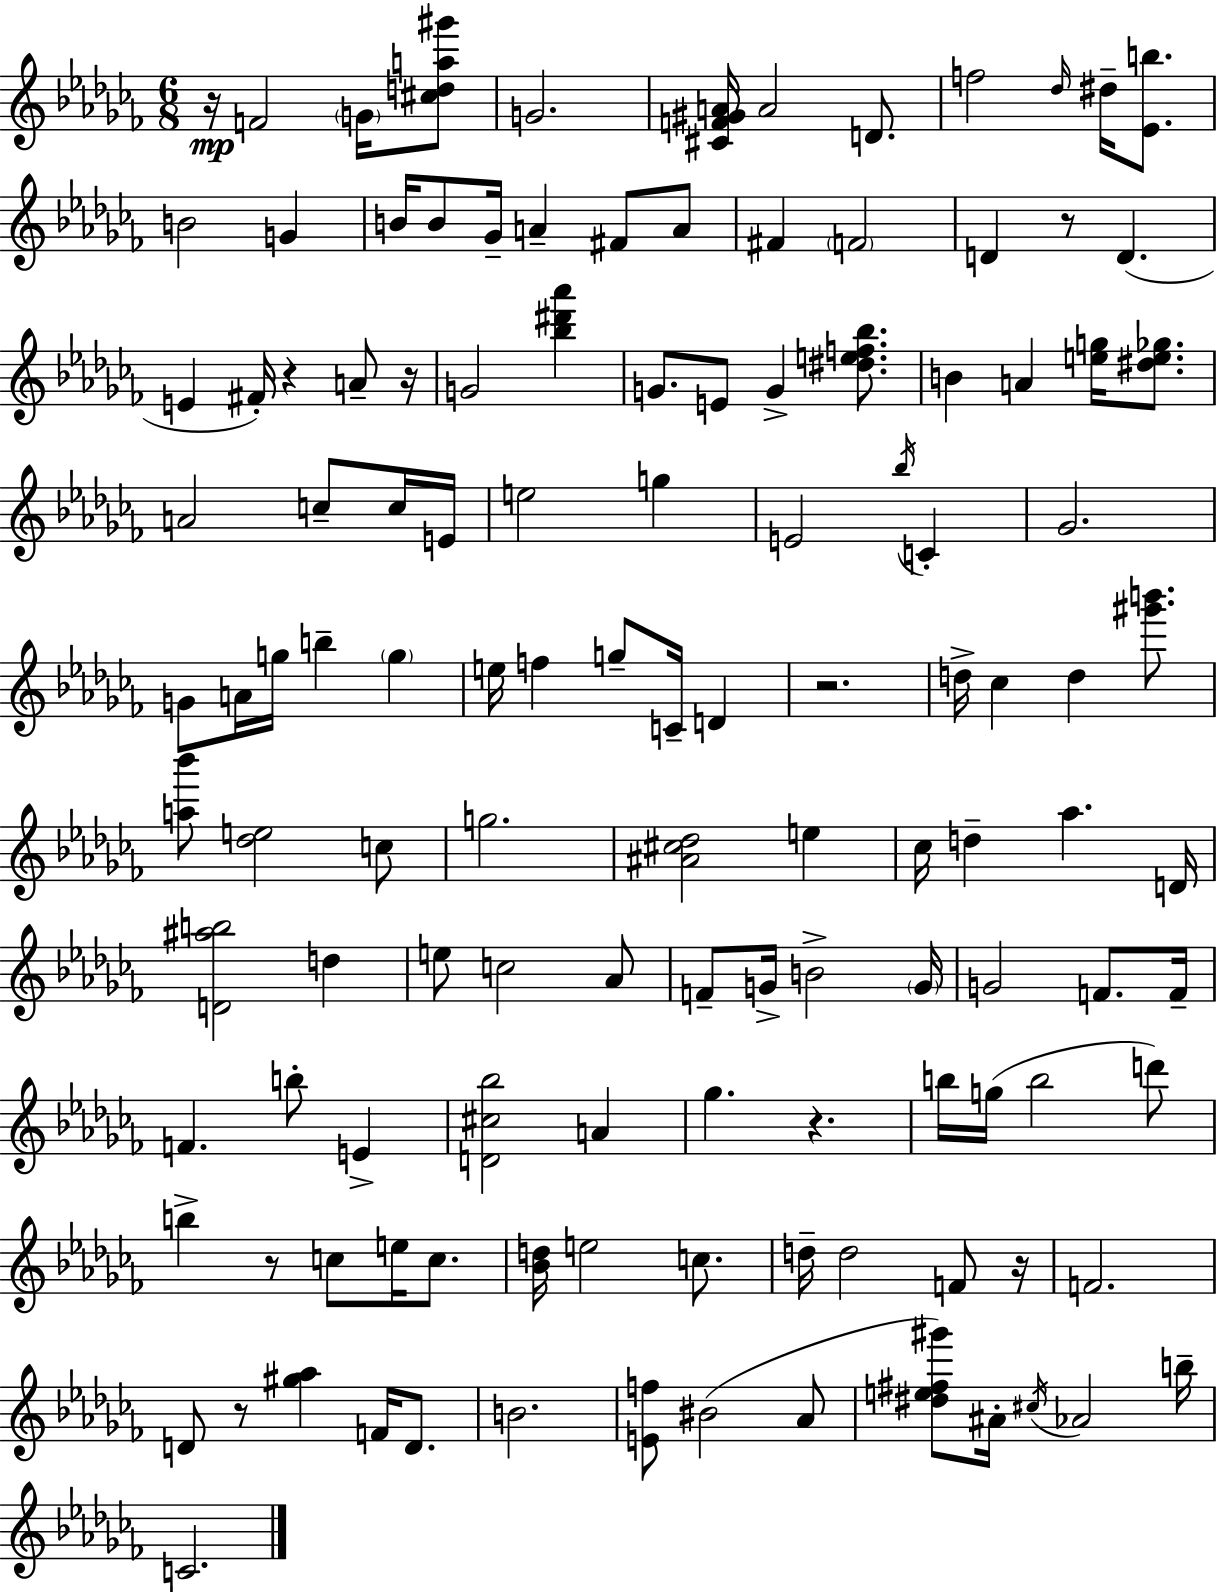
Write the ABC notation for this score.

X:1
T:
M:6/8
L:1/8
K:Abm
!mp!z/2 =F4 =G/2 [^c=d=a^g'] | =G6 | [^C=F^G=A]/2 =A4 =D3/2 | =f4 {d/2} !tenuto!^d/2 [E=b]3/2 |
=B4 =G2 | =B/2 =B !tenuto!G/2 !tenuto!=A2 ^F =A | ^F2 =F4 | =D2 z (=D3 |
=E2 .^F/2) z2 !tenuto!=A z/2 | =G4 [b^d'a']2 | =G3/2 =E !accent!=G2 [^d=e=fb]3/2 | =B2 =A2 [=e=g]/2 [^d=e_g]3/2 |
=A4 !tenuto!=c =c/2 =E/2 | =e4 =g2 | =E4 {/b/2} .=C2 | G6 |
=G =A/2 =g/2 !tenuto!=b2 =g2 | =e/2 =f2 !tenuto!=g !tenuto!=C/2 =D2 | z6 | !accent!=d/2 c2 =d2 [^g'=b']3/2 |
[=ab'] [d=e]4 =c | =g6 | [^A^cd]4 =e2 | c/2 !tenuto!=d2 a3 =D/2 |
[=D^a=b]4 =d2 | =e =c4 A | !tenuto!=F !accent!=G/2 !accent!=B4 =G/2 | =G4 =F3/2 !tenuto!=F/2 |
=F3 .=b !accent!=E2 | [=D^cb]4 =A2 | g3 z3 | =b/2 (=g/2 =b4 =d') |
!accent!=b2 z =c =e/2 =c3/2 | [B=d]/2 =e4 =c3/2 | !tenuto!=d/2 =d4 =F z/2 | =F6 |
=D z [^ga]2 =F/2 =D3/2 | =B6 | [=E=f] (^B4 A | [^d=e^f^g']) .^A/2 {/^c/2} _A4 !tenuto!=b/2 |
=C6 |]